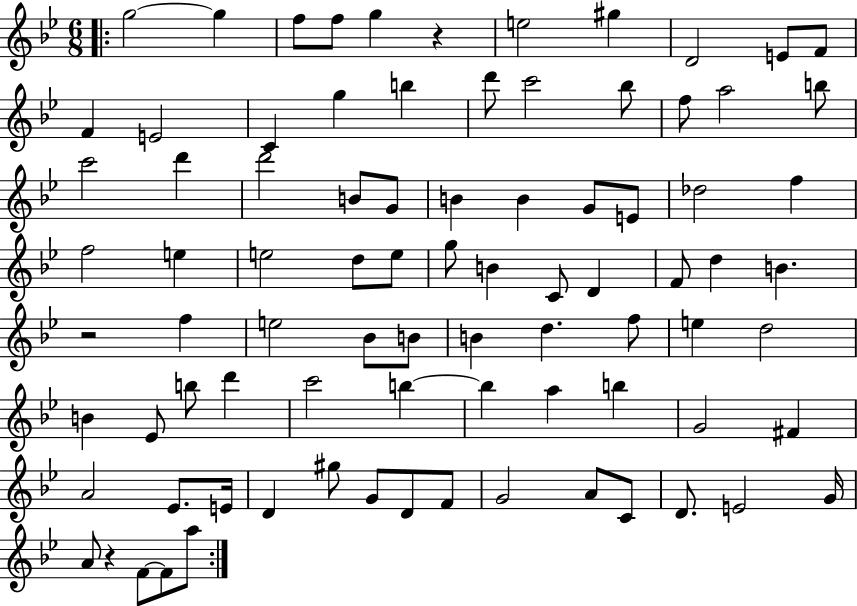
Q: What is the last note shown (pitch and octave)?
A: A5